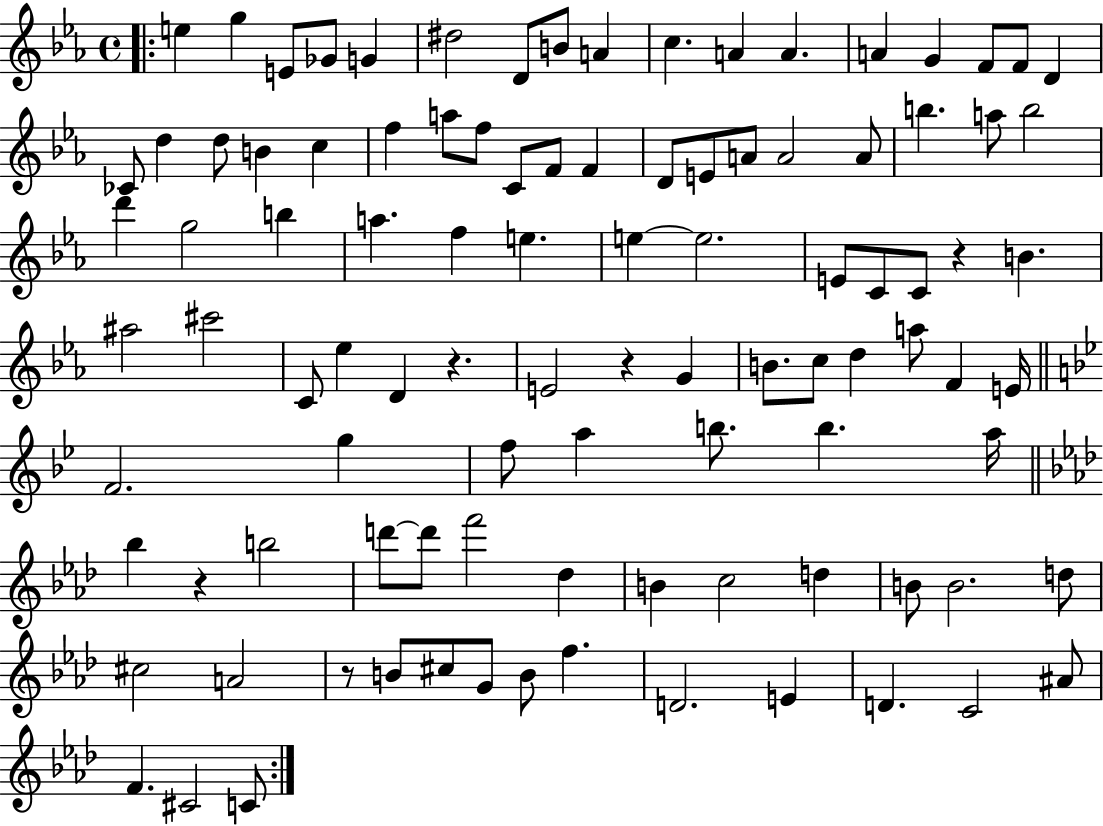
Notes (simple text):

E5/q G5/q E4/e Gb4/e G4/q D#5/h D4/e B4/e A4/q C5/q. A4/q A4/q. A4/q G4/q F4/e F4/e D4/q Cb4/e D5/q D5/e B4/q C5/q F5/q A5/e F5/e C4/e F4/e F4/q D4/e E4/e A4/e A4/h A4/e B5/q. A5/e B5/h D6/q G5/h B5/q A5/q. F5/q E5/q. E5/q E5/h. E4/e C4/e C4/e R/q B4/q. A#5/h C#6/h C4/e Eb5/q D4/q R/q. E4/h R/q G4/q B4/e. C5/e D5/q A5/e F4/q E4/s F4/h. G5/q F5/e A5/q B5/e. B5/q. A5/s Bb5/q R/q B5/h D6/e D6/e F6/h Db5/q B4/q C5/h D5/q B4/e B4/h. D5/e C#5/h A4/h R/e B4/e C#5/e G4/e B4/e F5/q. D4/h. E4/q D4/q. C4/h A#4/e F4/q. C#4/h C4/e